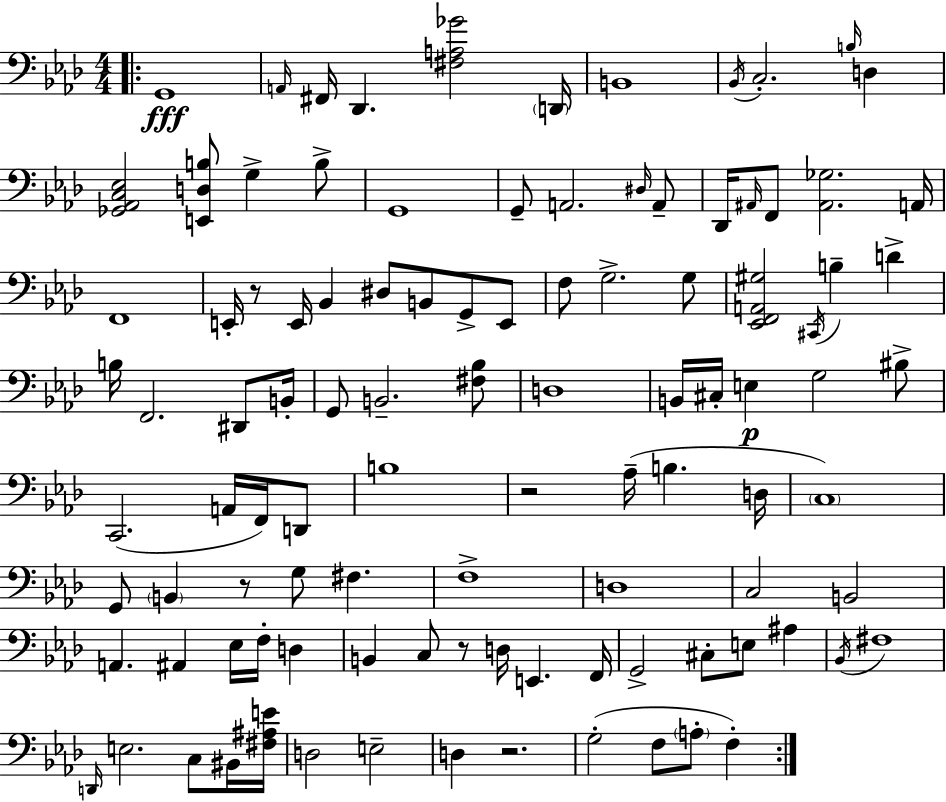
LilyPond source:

{
  \clef bass
  \numericTimeSignature
  \time 4/4
  \key f \minor
  \repeat volta 2 { \bar ".|:" g,1\fff | \grace { a,16 } fis,16 des,4. <fis a ges'>2 \parenthesize d,16 | b,1 | \acciaccatura { bes,16 } c2.-. \grace { b16 } d4 | \break <ges, aes, c ees>2 <e, d b>8 g4-> b8-> | g,1 | g,8-- a,2. \grace { dis16 } a,8-- | des,16 \grace { ais,16 } f,8 <ais, ges>2. a,16 | \break f,1 | e,16-. r8 e,16 bes,4 dis8 b,8 g,8-> e,8 | f8 g2.-> g8 | <ees, f, a, gis>2 \acciaccatura { cis,16 } b4-- d'4-> | \break b16 f,2. dis,8 b,16-. | g,8 b,2.-- <fis bes>8 | d1 | b,16 cis16-. e4\p g2 bis8-> | \break c,2.( a,16 f,16) d,8 | b1 | r2 aes16--( b4. d16 | \parenthesize c1) | \break g,8 \parenthesize b,4 r8 g8 fis4. | f1-> | d1 | c2 b,2 | \break a,4. ais,4 ees16 f16-. d4 | b,4 c8 r8 d16 e,4. f,16 | g,2-> cis8-. e8 ais4 | \acciaccatura { bes,16 } fis1 | \break \grace { d,16 } e2. c8 bis,16 <fis ais e'>16 | d2 e2-- | d4 r2. | g2-.( f8 \parenthesize a8-. f4-.) | \break }
}